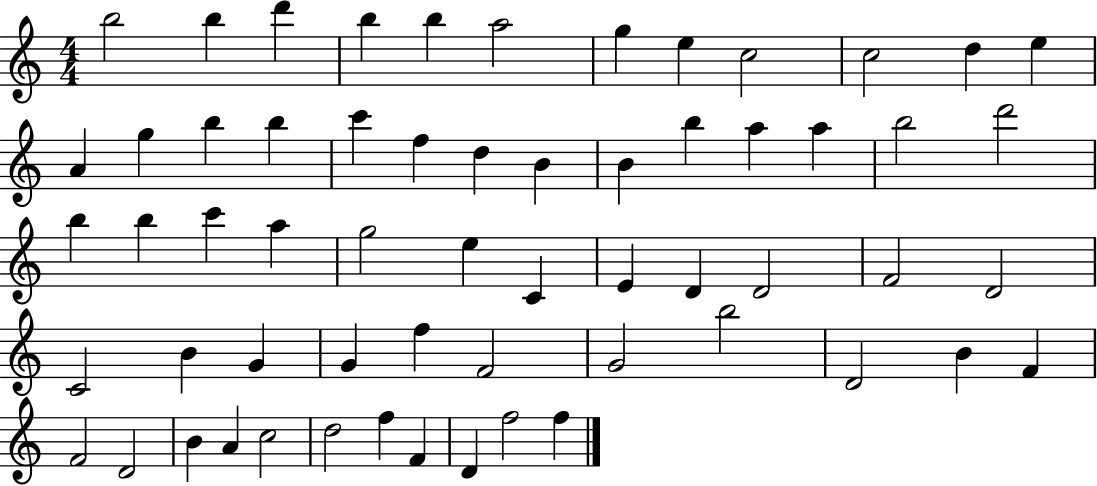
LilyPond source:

{
  \clef treble
  \numericTimeSignature
  \time 4/4
  \key c \major
  b''2 b''4 d'''4 | b''4 b''4 a''2 | g''4 e''4 c''2 | c''2 d''4 e''4 | \break a'4 g''4 b''4 b''4 | c'''4 f''4 d''4 b'4 | b'4 b''4 a''4 a''4 | b''2 d'''2 | \break b''4 b''4 c'''4 a''4 | g''2 e''4 c'4 | e'4 d'4 d'2 | f'2 d'2 | \break c'2 b'4 g'4 | g'4 f''4 f'2 | g'2 b''2 | d'2 b'4 f'4 | \break f'2 d'2 | b'4 a'4 c''2 | d''2 f''4 f'4 | d'4 f''2 f''4 | \break \bar "|."
}